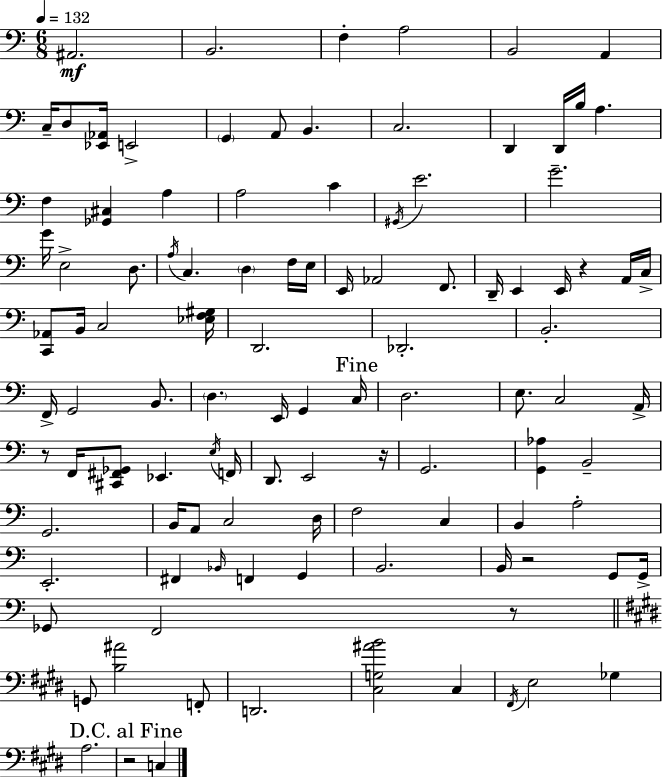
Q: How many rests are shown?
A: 6